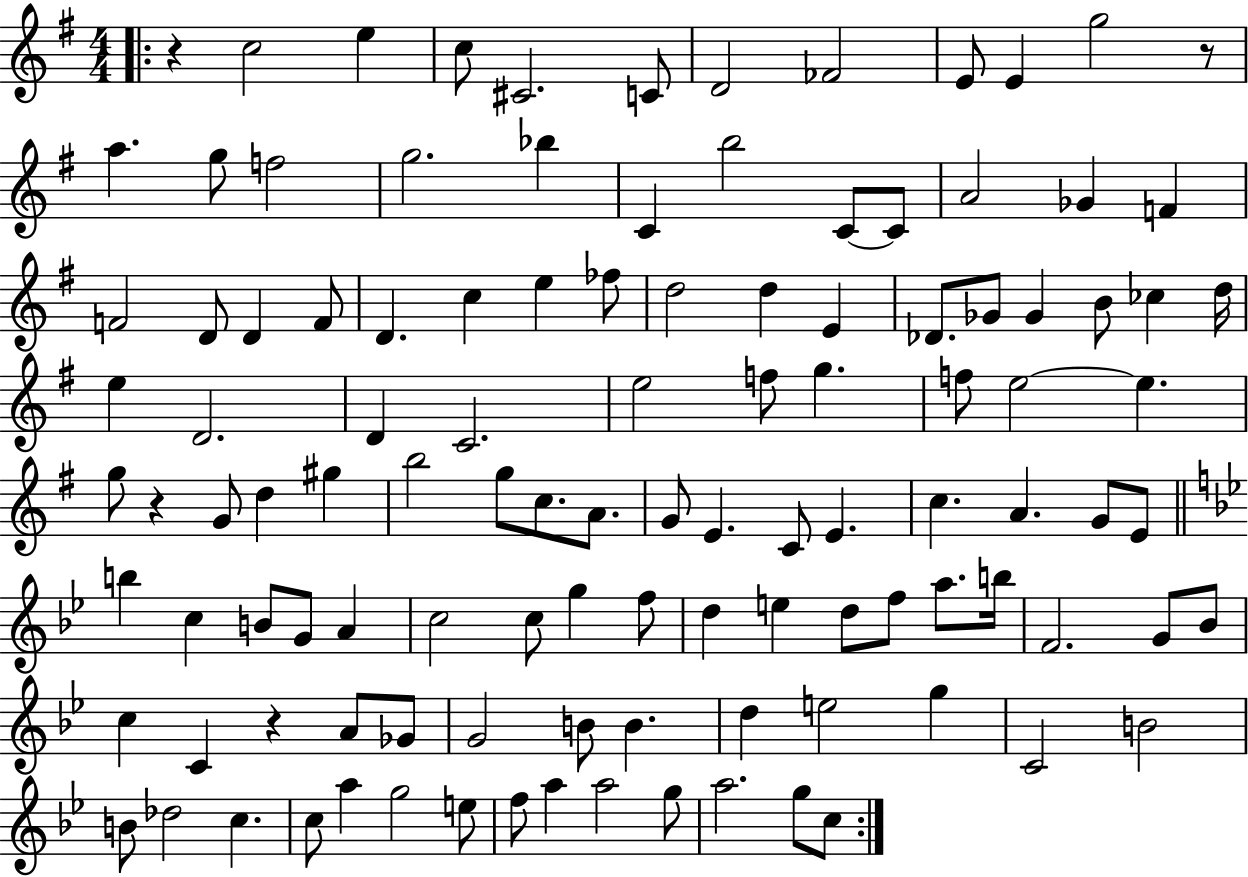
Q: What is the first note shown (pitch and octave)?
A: C5